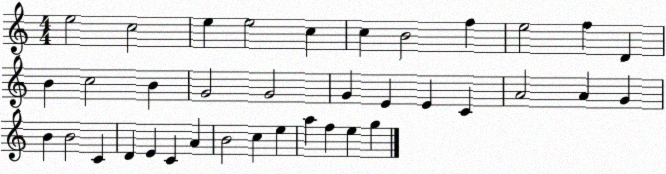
X:1
T:
M:4/4
L:1/8
K:C
e4 c4 | e2 e4 c2 | c2 B4 f2 | e4 f2 D2 |
B2 c4 B2 | G4 G4 | G2 E2 E2 C2 | A4 A2 G2 |
B2 B4 C2 | D2 E2 C2 A2 | B4 c2 e2 | a2 f2 e2 g2 |]